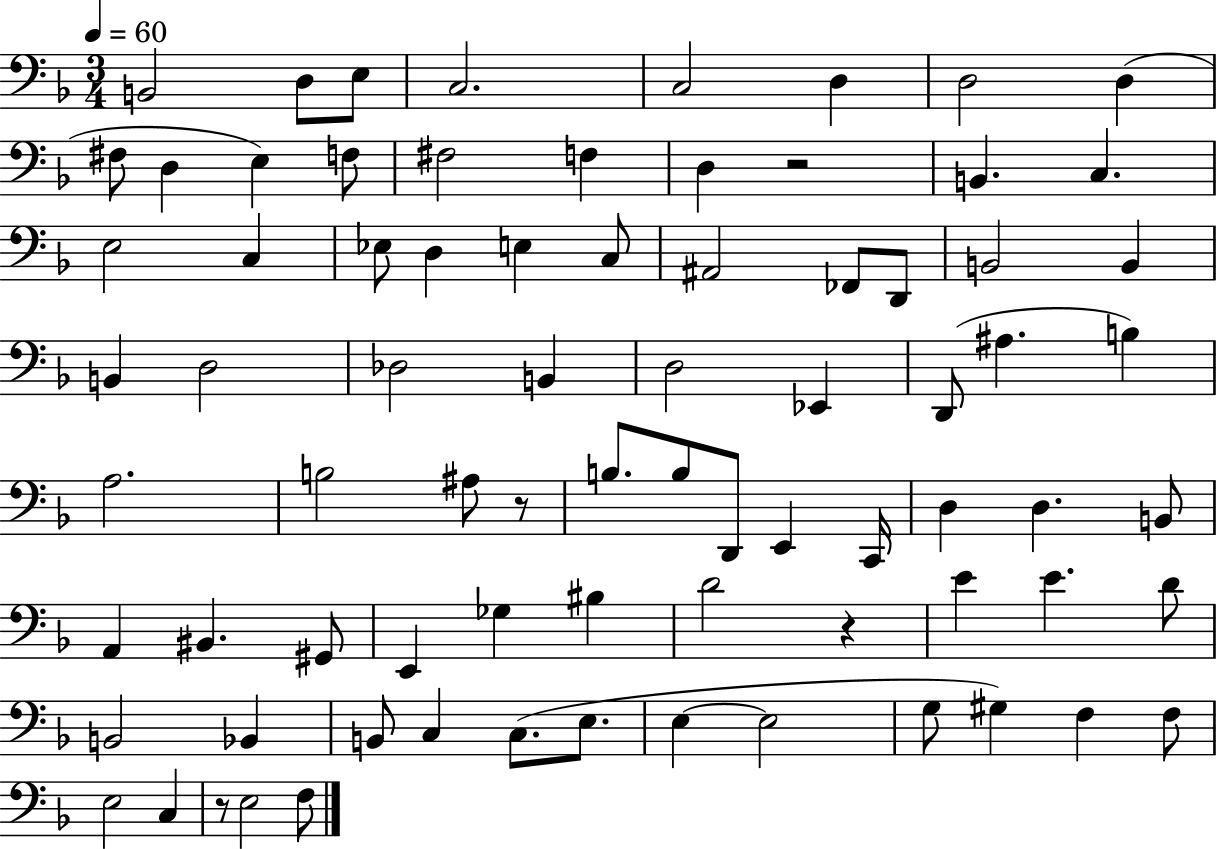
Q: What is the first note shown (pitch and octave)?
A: B2